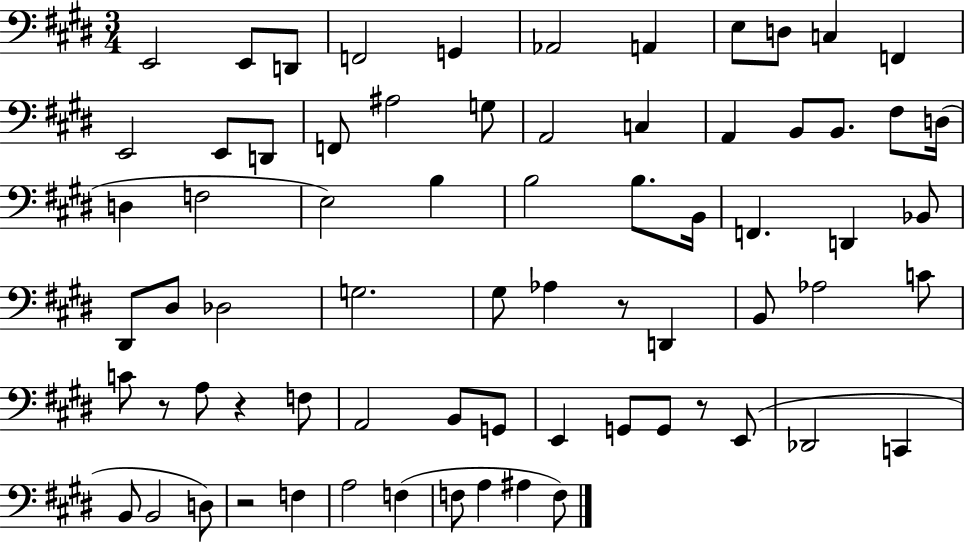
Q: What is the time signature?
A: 3/4